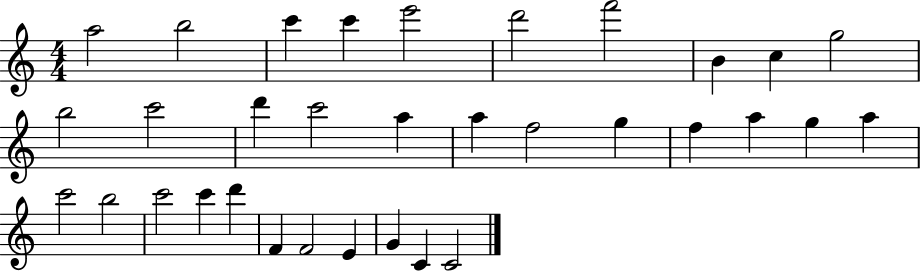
{
  \clef treble
  \numericTimeSignature
  \time 4/4
  \key c \major
  a''2 b''2 | c'''4 c'''4 e'''2 | d'''2 f'''2 | b'4 c''4 g''2 | \break b''2 c'''2 | d'''4 c'''2 a''4 | a''4 f''2 g''4 | f''4 a''4 g''4 a''4 | \break c'''2 b''2 | c'''2 c'''4 d'''4 | f'4 f'2 e'4 | g'4 c'4 c'2 | \break \bar "|."
}